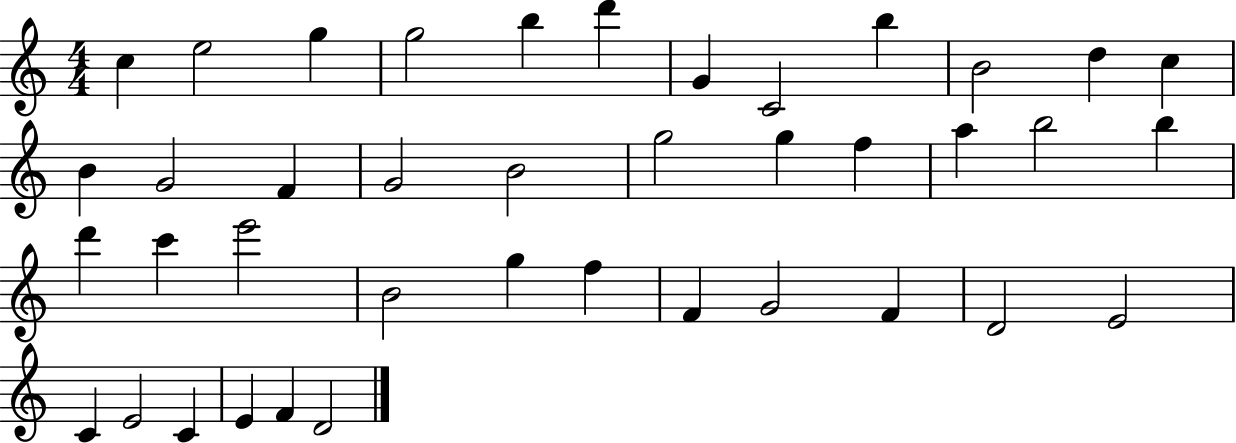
{
  \clef treble
  \numericTimeSignature
  \time 4/4
  \key c \major
  c''4 e''2 g''4 | g''2 b''4 d'''4 | g'4 c'2 b''4 | b'2 d''4 c''4 | \break b'4 g'2 f'4 | g'2 b'2 | g''2 g''4 f''4 | a''4 b''2 b''4 | \break d'''4 c'''4 e'''2 | b'2 g''4 f''4 | f'4 g'2 f'4 | d'2 e'2 | \break c'4 e'2 c'4 | e'4 f'4 d'2 | \bar "|."
}